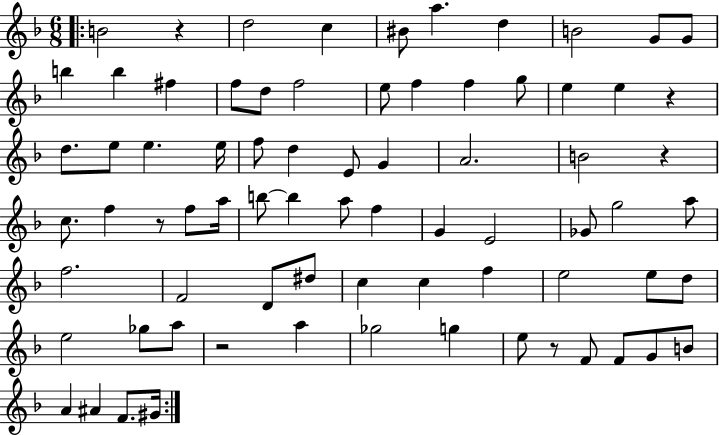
{
  \clef treble
  \numericTimeSignature
  \time 6/8
  \key f \major
  \repeat volta 2 { \bar ".|:" b'2 r4 | d''2 c''4 | bis'8 a''4. d''4 | b'2 g'8 g'8 | \break b''4 b''4 fis''4 | f''8 d''8 f''2 | e''8 f''4 f''4 g''8 | e''4 e''4 r4 | \break d''8. e''8 e''4. e''16 | f''8 d''4 e'8 g'4 | a'2. | b'2 r4 | \break c''8. f''4 r8 f''8 a''16 | b''8~ b''4 a''8 f''4 | g'4 e'2 | ges'8 g''2 a''8 | \break f''2. | f'2 d'8 dis''8 | c''4 c''4 f''4 | e''2 e''8 d''8 | \break e''2 ges''8 a''8 | r2 a''4 | ges''2 g''4 | e''8 r8 f'8 f'8 g'8 b'8 | \break a'4 ais'4 f'8. gis'16 | }
}